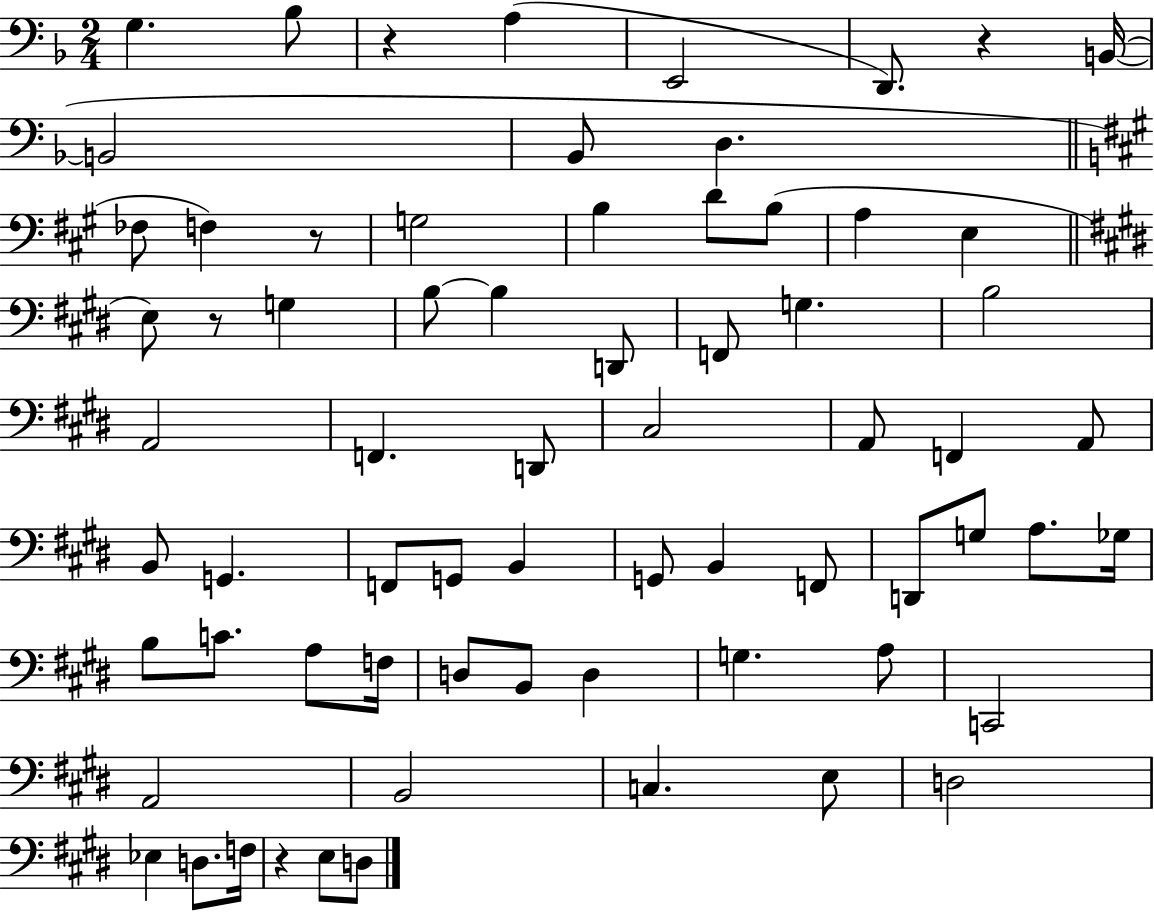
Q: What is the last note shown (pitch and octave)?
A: D3